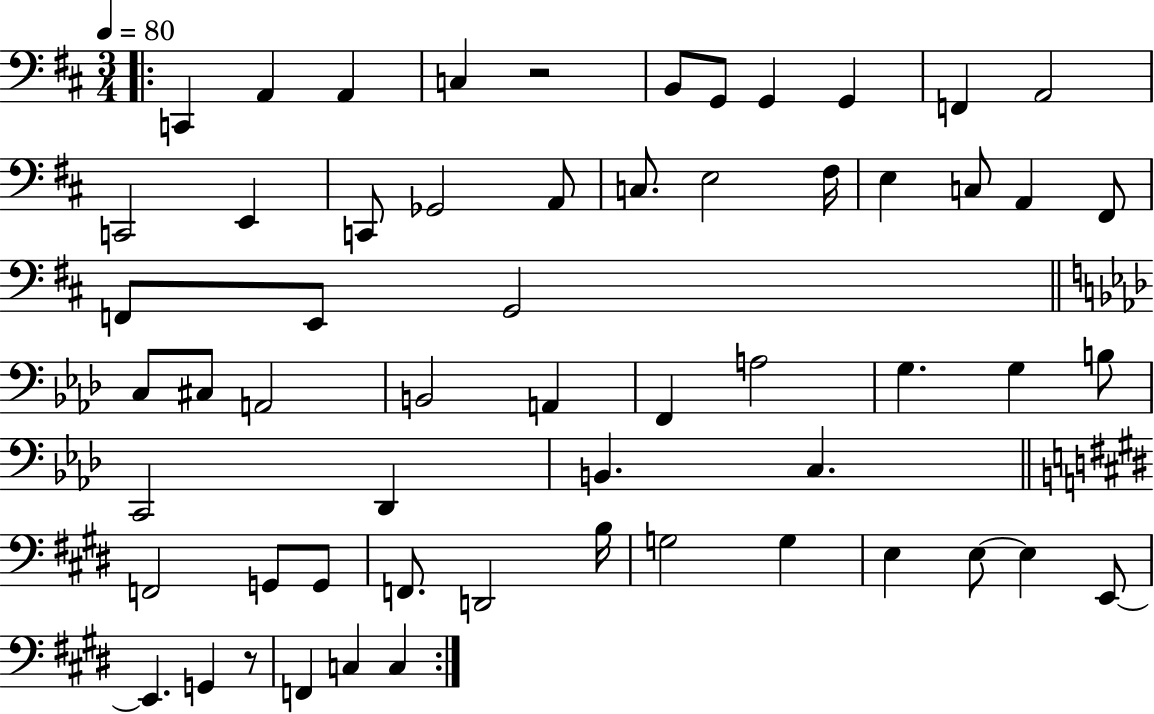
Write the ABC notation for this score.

X:1
T:
M:3/4
L:1/8
Q:1/4=80
K:D clef=bass
|: =C,,2 A,,2 A,,2 | =C,2 z4 | B,, G,, G,,2 G,,2 | =F,,2 A,,4 |
=C,,4 E,,2 | =C,, _G,,4 A,, | =C,3/2 E,4 F,/2 | E,2 =C, A,,2 F,, |
=F,, E,, G,,4 ||
K:Ab clef=bass
C, ^C, =A,,4 | =B,,4 =A,,2 | F,,2 =A,4 | G,3 G,2 =B, |
C,,4 D,,2 | =B,,3 C,3 ||
K:E clef=bass
=F,,4 =G,, =G,, | =F,,3/2 =D,,4 B,/2 | =G,4 =G,2 | E,2 E,- E,2 E,,- |
E,,3 =G,,2 z | =F,,2 =C,2 =C,2 :|